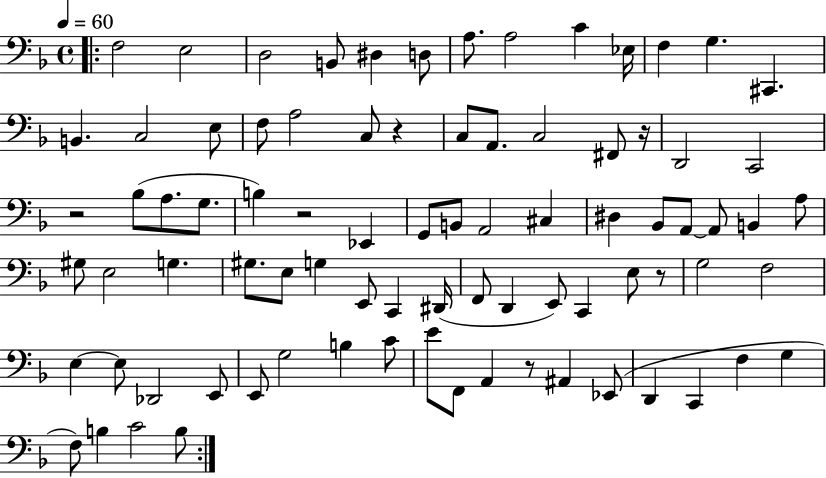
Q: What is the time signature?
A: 4/4